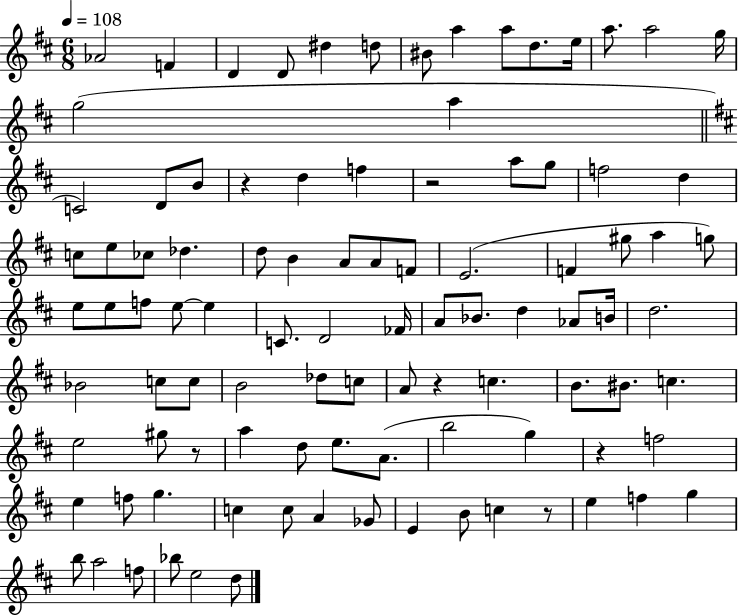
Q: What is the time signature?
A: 6/8